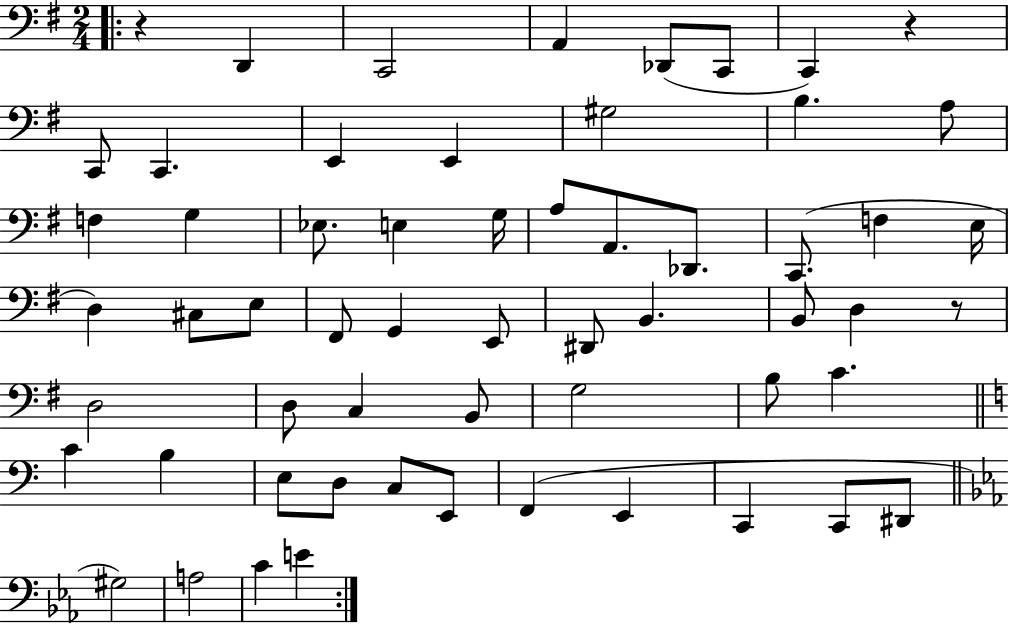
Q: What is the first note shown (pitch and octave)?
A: D2